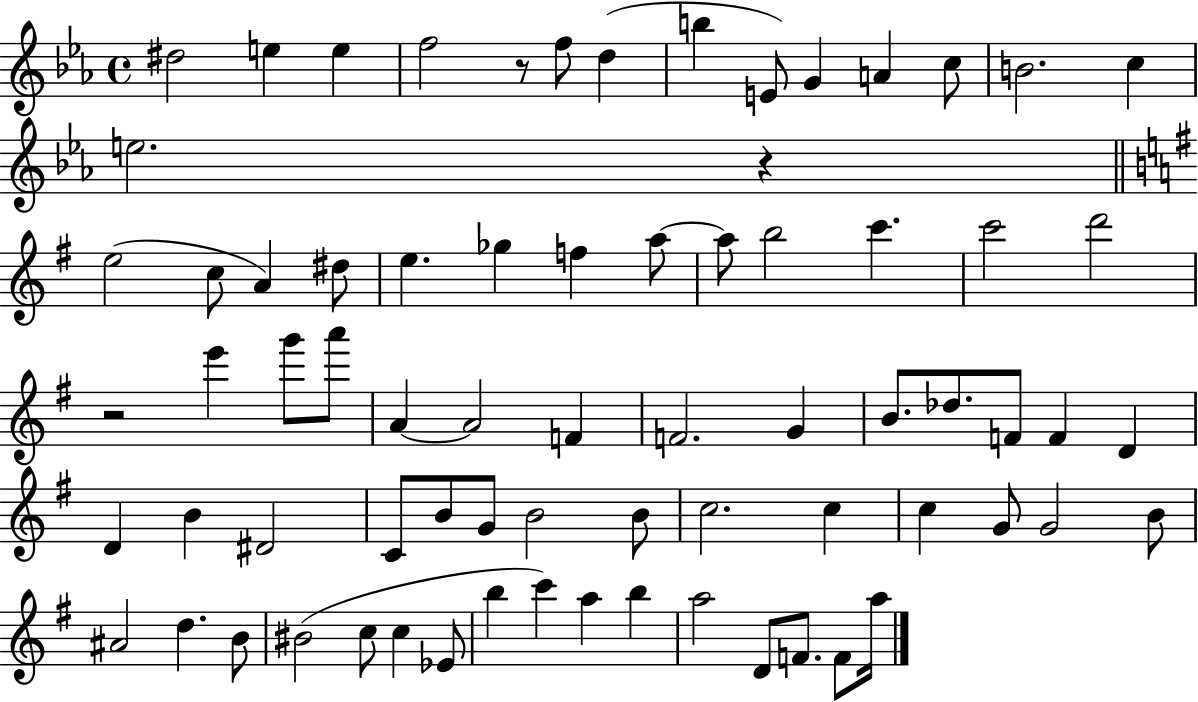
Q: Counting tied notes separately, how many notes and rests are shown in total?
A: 73